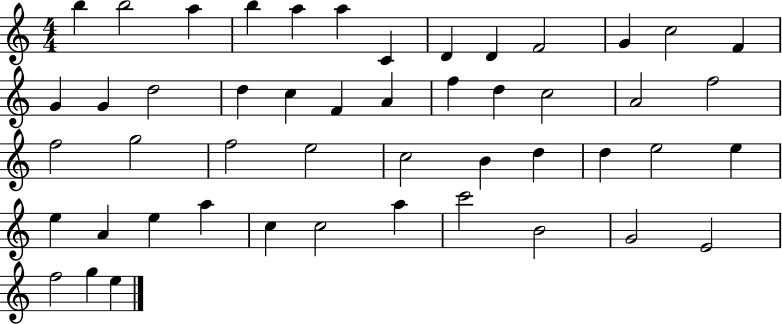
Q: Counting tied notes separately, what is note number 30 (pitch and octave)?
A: C5